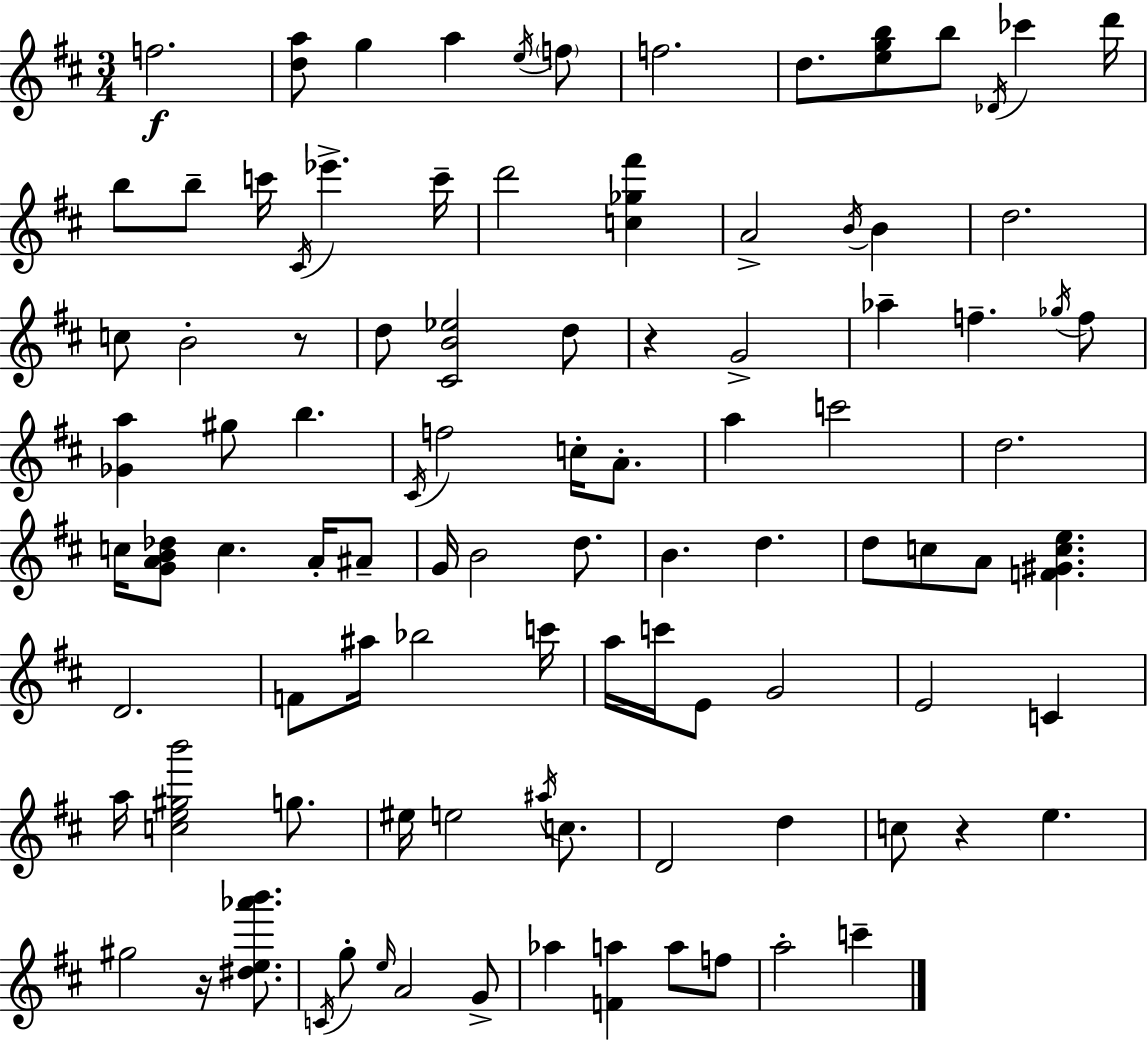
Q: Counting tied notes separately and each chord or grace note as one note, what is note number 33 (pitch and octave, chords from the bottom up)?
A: F5